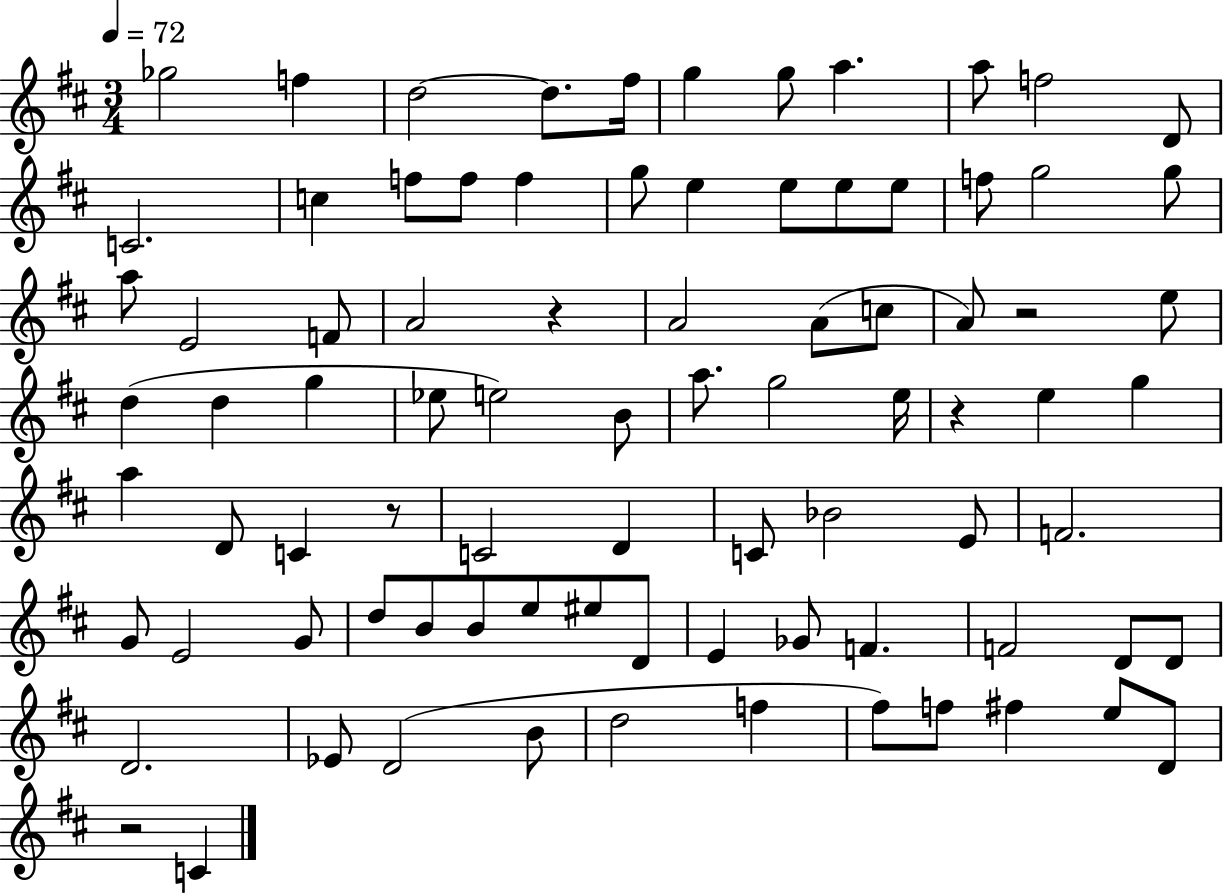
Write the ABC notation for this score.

X:1
T:
M:3/4
L:1/8
Q:1/4=72
K:D
_g4 =f2 | d4- d3/2 f/2 | g2 g a3 | a =f4 D |
=C6 | =c2 =f =f =f2 | g e2 e e e | =f g4 g |
a E4 =F | A4 z2 | A4 (A =c | A) z4 e |
(d2 d2 g2 | _e =e4) B | a3/2 g4 e/2 | z2 e2 g2 |
a2 D =C2 z | =C4 D2 | =C _B4 E | =F6 |
G E4 G | d B B e ^e D | E2 _G =F3 | =F4 D D |
D6 | _E (D4 B | d4 =f2 | f) =f ^f2 e D |
z4 =C2 |]